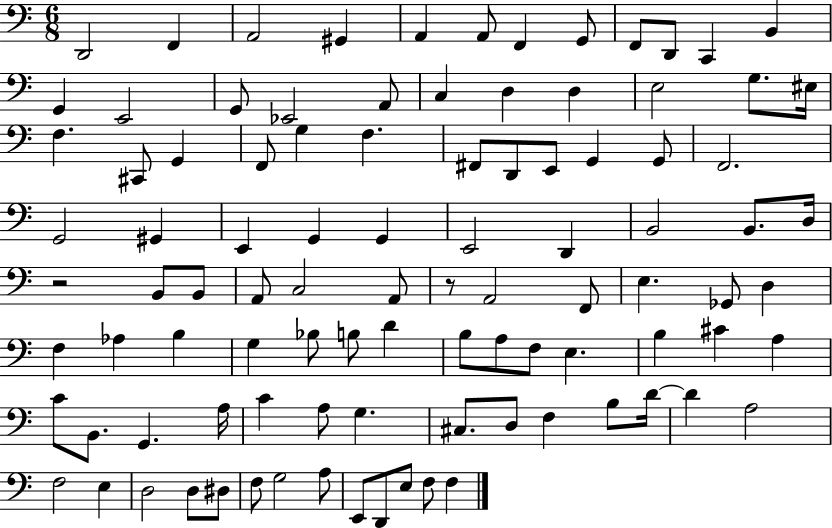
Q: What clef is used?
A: bass